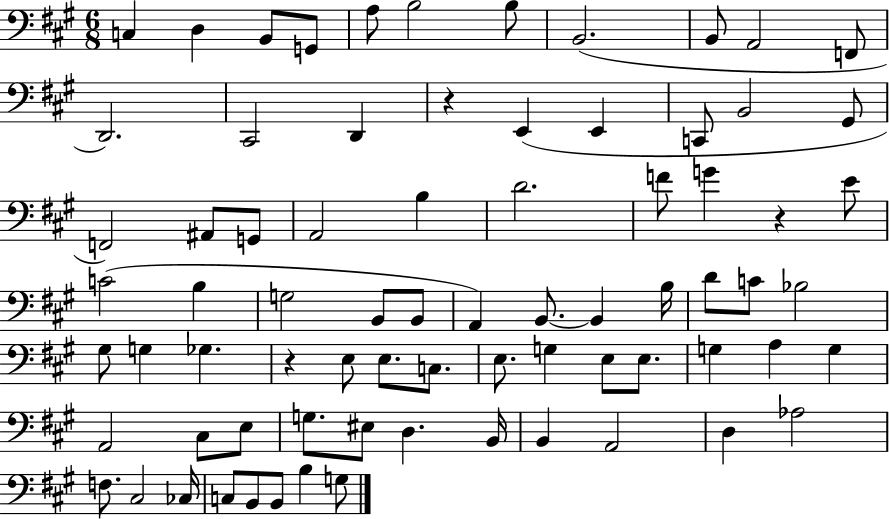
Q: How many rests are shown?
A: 3